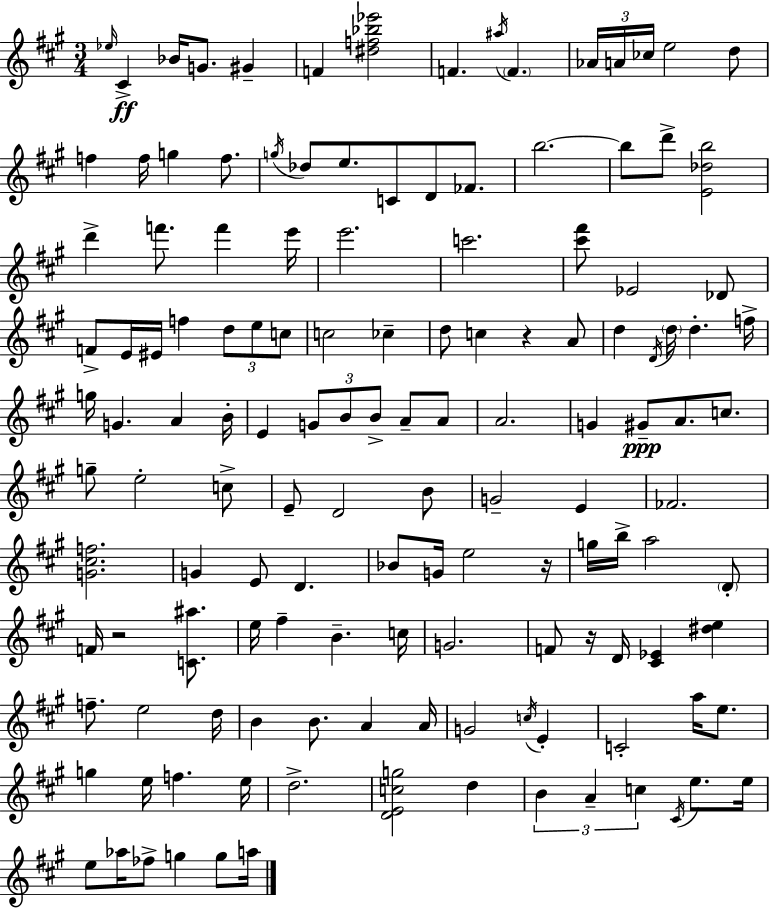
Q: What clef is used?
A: treble